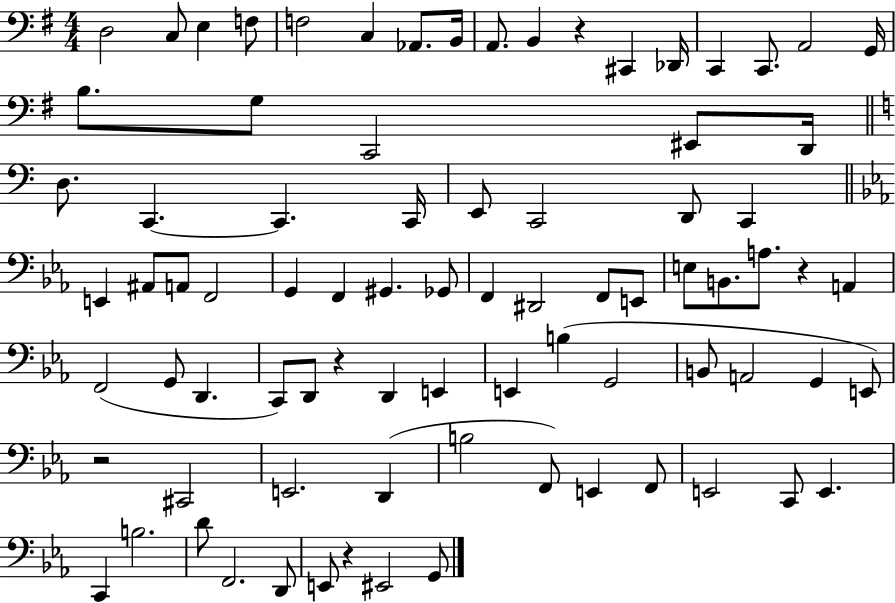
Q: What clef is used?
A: bass